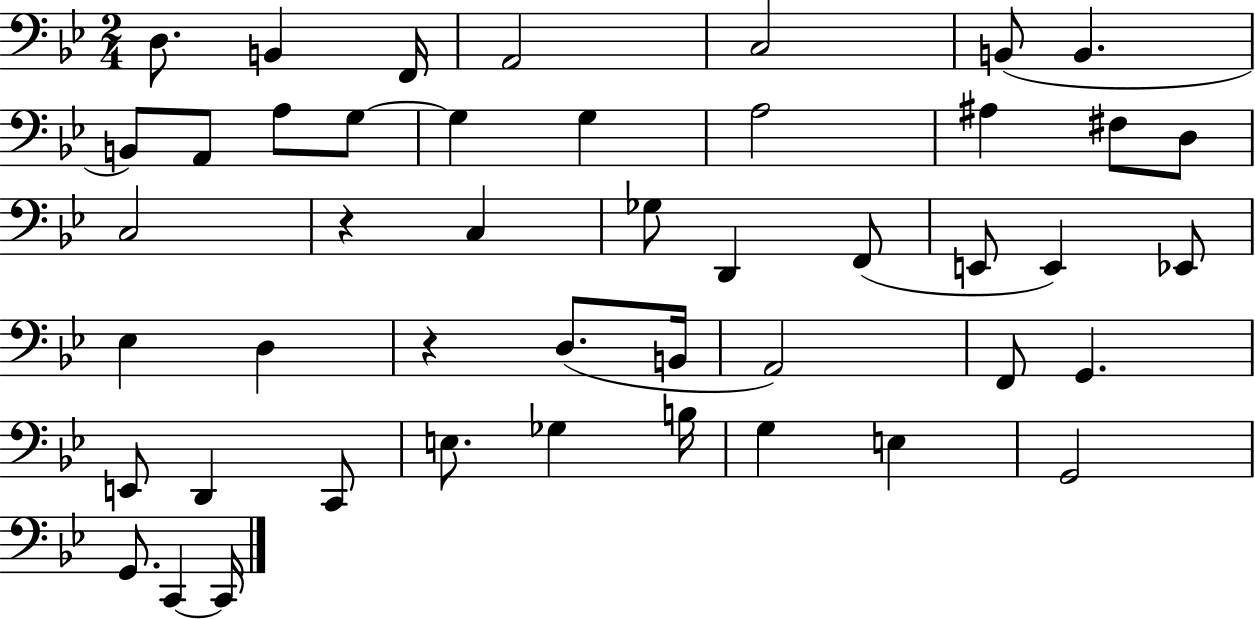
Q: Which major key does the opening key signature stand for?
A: Bb major